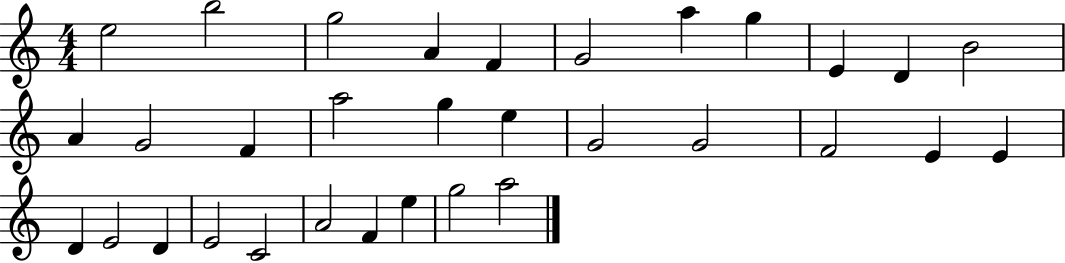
X:1
T:
M:4/4
L:1/8
K:C
e4 b4 | g4 A2 F2 | G4 a2 g2 | E2 D2 B4 |
A2 G4 F2 | a4 g2 e2 | G4 G4 | F4 E2 E2 |
D2 E4 D2 | E4 C4 | A4 F2 e2 | g4 a4 |]